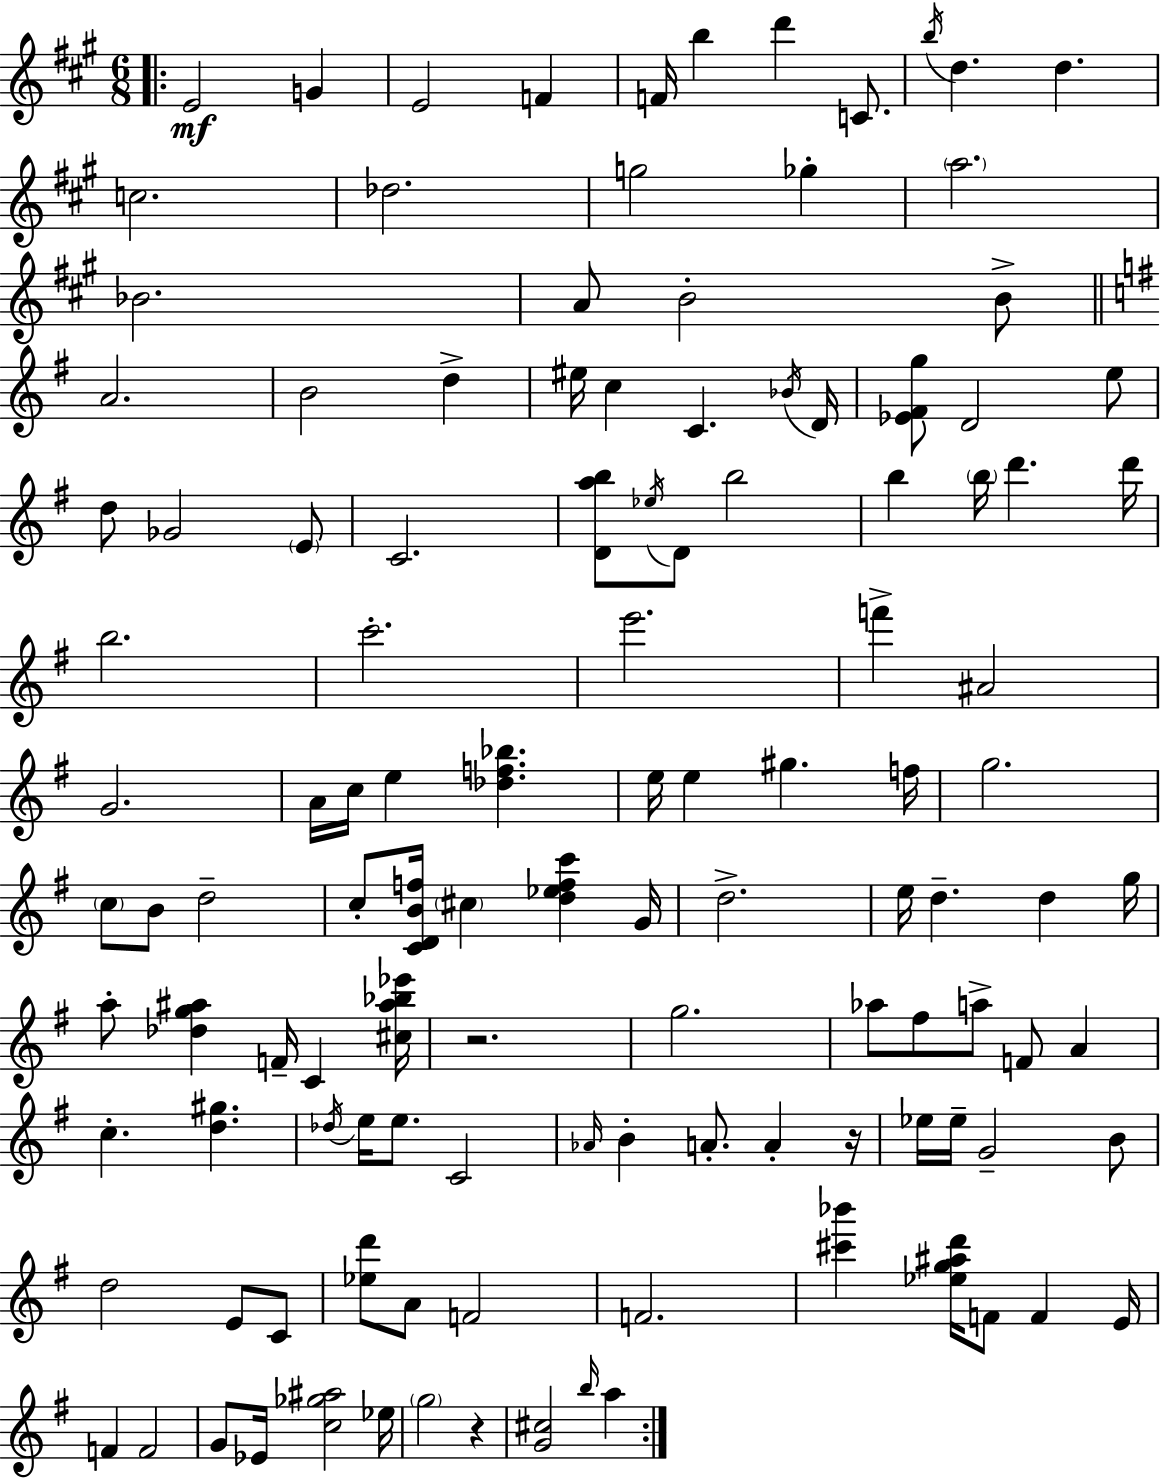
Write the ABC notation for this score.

X:1
T:
M:6/8
L:1/8
K:A
|: !mf!E4 =G2 | E4 =F2 | =F/2 b2 d'2 =C3/2 | {/b/2} d3 d3 |
=c6 | _d6 | =g4 ._g2 | a6 |
_B6 | A .B4 !accent!B ||
K:G
A6 | B4 !accent!d2 | ^e/2 c2 C3 {/_B/2} D/2 | [_EFg] D4 =e |
d _G4 E | C6 | [Dab] {/_e/2} D b4 | b2 b/2 d'3 d'/2 |
b6 | .c'6 | e'6 | !accent!=f'2 ^A4 |
G6 | A/2 c/2 e2 [_d=f_b]3 | e/2 e2 ^g3 =f/2 | g6 |
c B !tenuto!d4 | .c [CDB=f]/2 ^c2 [d_e=f=c']2 G/2 | !accent!d6 | e/2 !tenuto!d3 d2 g/2 |
.a [_dg^a]2 !tenuto!=F/2 C2 [^c^a_b_e']/2 | z6 | g6 | _a f !accent!=a =F =A2 |
.c3 [d^g]3 | {/_d/2} e/2 e3/2 C4 | {_A/2} .B2 .=A3/2 .=A2 z/2 | _e/2 !tenuto!_e/2 !tenuto!G4 B |
d4 E C | [_ed'] A =F4 | =F6 | [^c'_b']2 [_eg^ad']/2 =F =F2 =E/2 |
=F2 =F4 | G _E/2 [c_g^a]4 _e/2 | g4 z2 | [G^c]4 {b/2} a2 :|